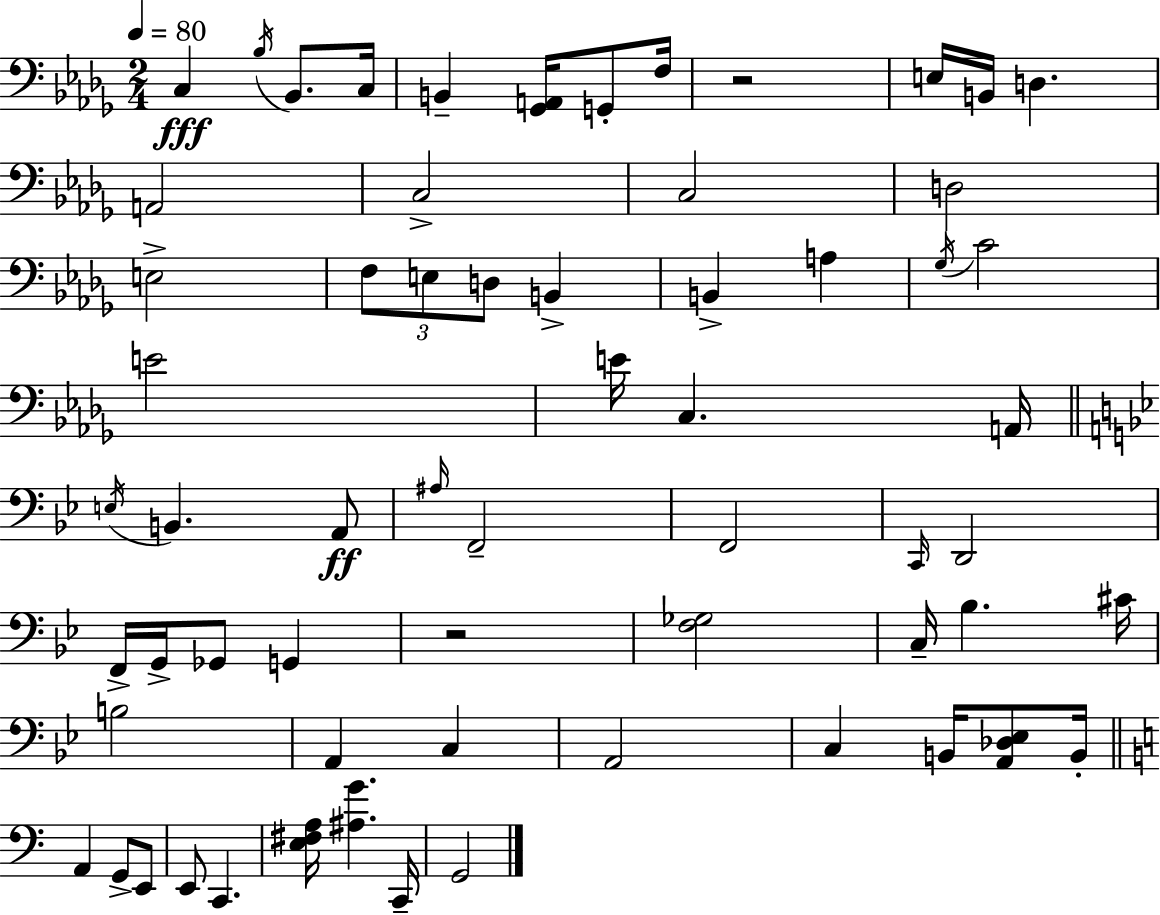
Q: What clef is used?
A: bass